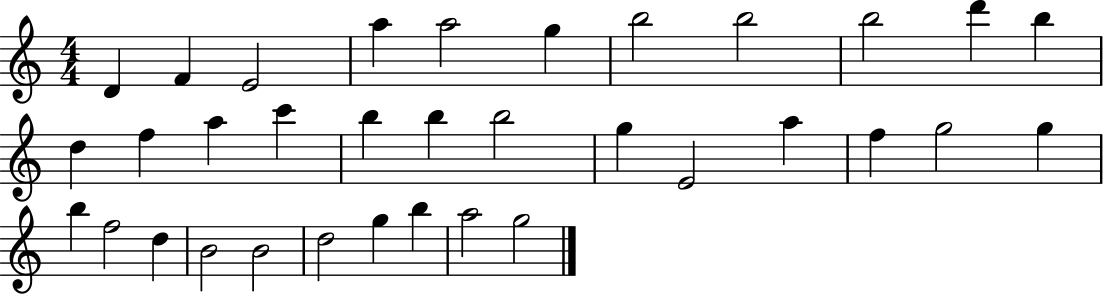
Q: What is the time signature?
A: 4/4